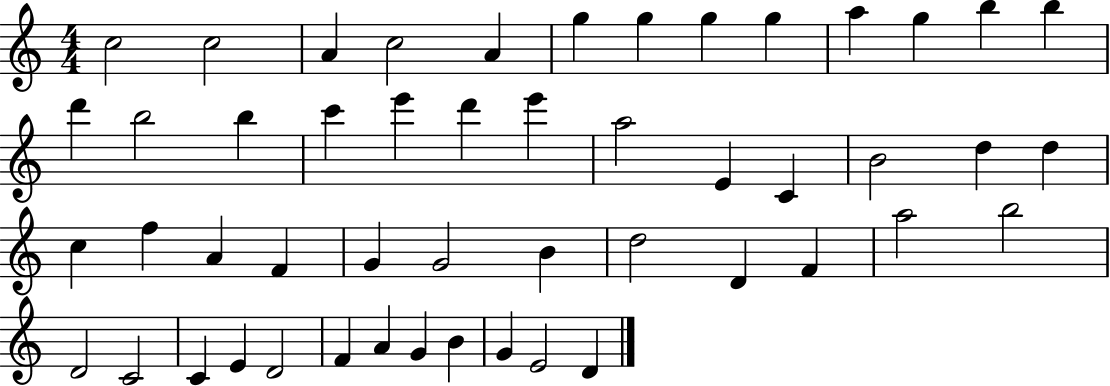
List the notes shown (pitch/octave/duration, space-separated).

C5/h C5/h A4/q C5/h A4/q G5/q G5/q G5/q G5/q A5/q G5/q B5/q B5/q D6/q B5/h B5/q C6/q E6/q D6/q E6/q A5/h E4/q C4/q B4/h D5/q D5/q C5/q F5/q A4/q F4/q G4/q G4/h B4/q D5/h D4/q F4/q A5/h B5/h D4/h C4/h C4/q E4/q D4/h F4/q A4/q G4/q B4/q G4/q E4/h D4/q